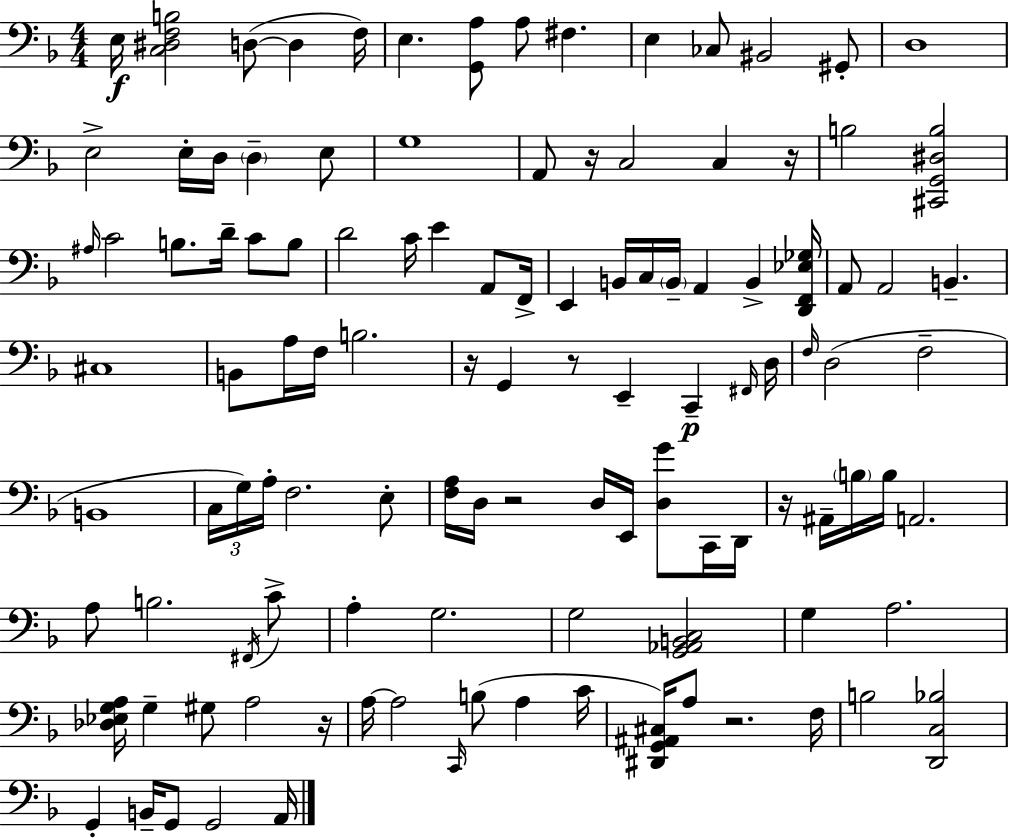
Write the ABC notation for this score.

X:1
T:
M:4/4
L:1/8
K:F clef=bass
!f!E,/2 [C,^D,F,=B,]4 (=D,- =D,2 F,/2) | E,3 [G,,A,] A, ^F,3 | E,2 _C, ^B,,4 .^G,, | D,8 |
!accent!E,4 .E,/2 D,/2 !tenuto!D,2 E, | G,8 | A,, z/2 C,4 C,2 z/2 | =B,4 [^C,,G,,^D,=B,]4 |
{^A,/2} C4 =B,3/2 !tenuto!D/2 C =B, | D4 C/2 E2 A,, !accent!F,,/2 | E,,2 =B,,/2 C,/2 !tenuto!=B,,/2 A,,2 !accent!=B,,2 [D,,F,,_E,_G,]/2 | A,, A,,4 !tenuto!=B,,3 |
^C,8 | =B,, A,/2 F,/2 =B,6 | z/2 G,,2 z !tenuto!E,,2 !p!!tenuto!C,,2 {^F,,/2} D,/2 | {F,/2} (D,4 !tenuto!F,4 |
=B,,8 | (3C,/2 G,/2) .A,/2 F,6 .E, | [F,A,]/2 D,/2 z4 D,/2 E,,/2 [D,G] C,,/2 D,,/2 | z/2 !tenuto!^A,,/2 =B,/2 =B,/2 =A,,6 |
A, =B,6 {/^F,,/2} !accent!C | .A,2 G,6 | G,4 [G,,_A,,=B,,C,]4 | G,2 A,6 |
[_D,_E,G,A,]/2 !tenuto!G,2 ^G, A,4 z/2 | A,/2- A,4 {C,,/2} (=B, A,2 C/2 | [^D,,G,,^A,,^C,]/2) =A, z6 F,/2 | =B,4 [D,,C,_B,]4 |
.G,,2 !tenuto!=B,,/2 G,, G,,4 A,,/2 |]